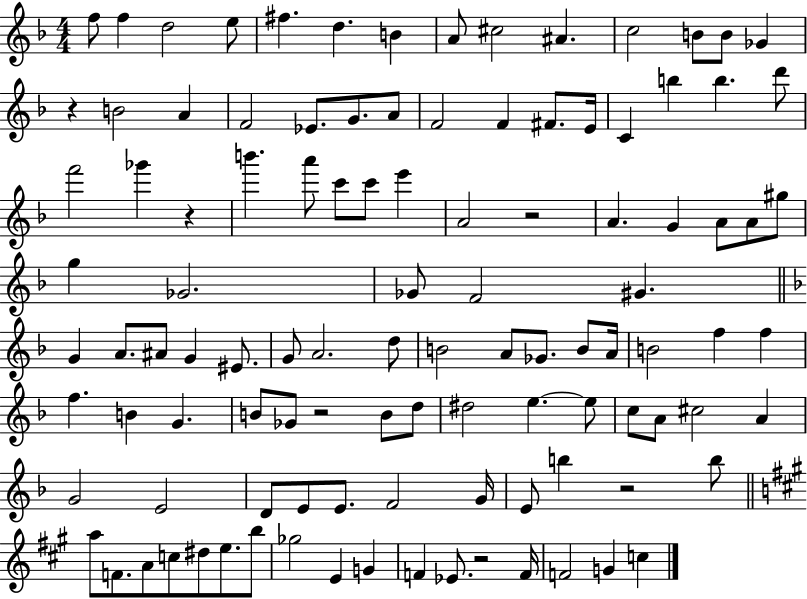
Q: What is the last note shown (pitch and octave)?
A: C5